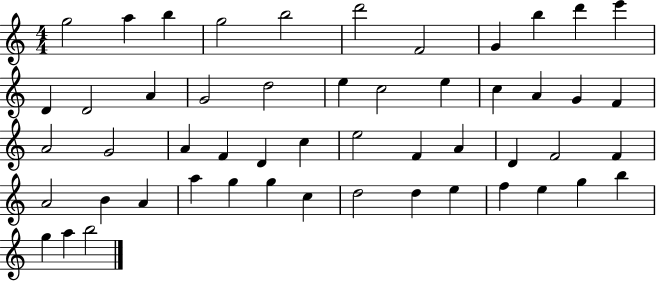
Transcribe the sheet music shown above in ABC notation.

X:1
T:
M:4/4
L:1/8
K:C
g4 a2 b2 | g4 b4 | d'4 F4 | G2 b2 d'2 e'2 |
D2 D4 A2 | G4 d4 | e2 c4 e2 | c2 A2 G2 F2 |
A4 G4 | A2 F2 D2 c2 | e4 F2 A2 | D2 F4 F2 |
A4 B2 A2 | a2 g2 g2 c2 | d4 d2 e2 | f2 e2 g2 b2 |
g2 a2 b4 |]